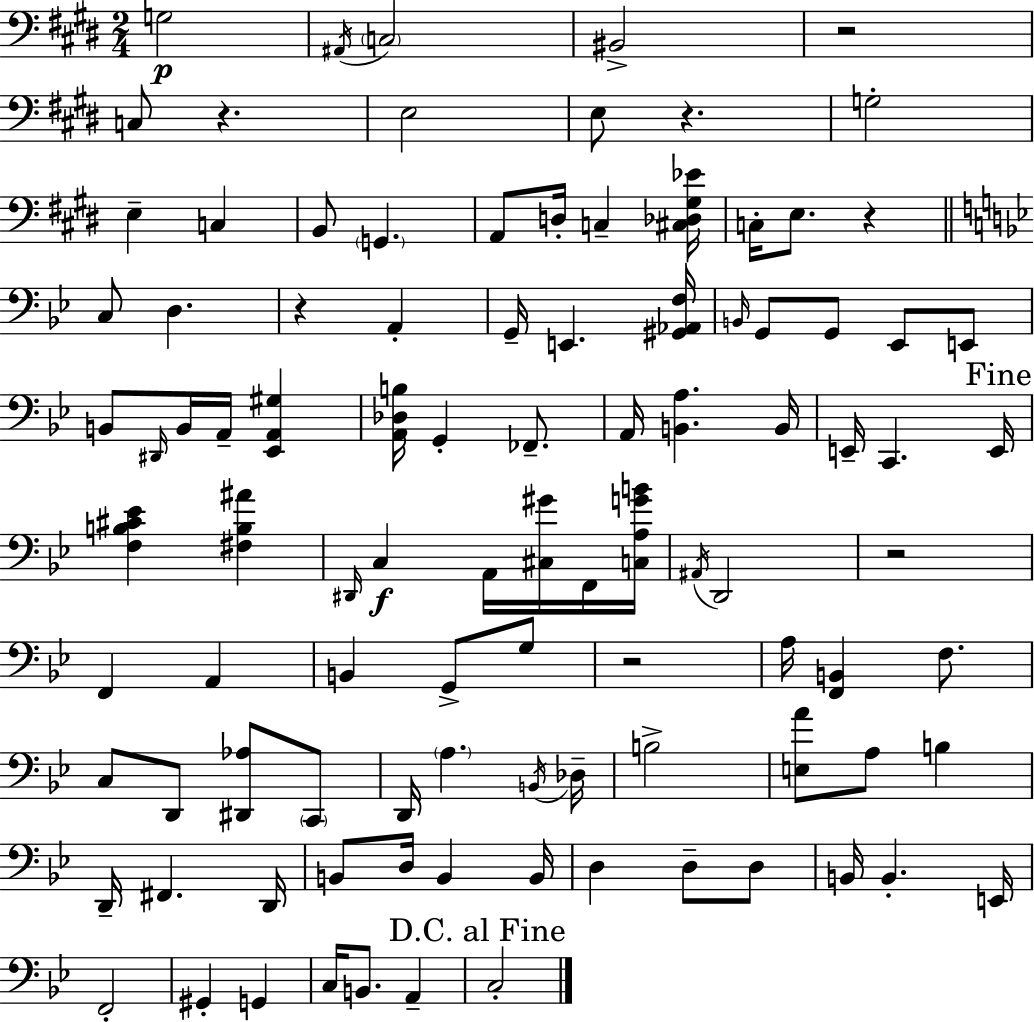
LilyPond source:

{
  \clef bass
  \numericTimeSignature
  \time 2/4
  \key e \major
  g2\p | \acciaccatura { ais,16 } \parenthesize c2 | bis,2-> | r2 | \break c8 r4. | e2 | e8 r4. | g2-. | \break e4-- c4 | b,8 \parenthesize g,4. | a,8 d16-. c4-- <cis des gis ees'>16 | c16-. e8. r4 | \break \bar "||" \break \key g \minor c8 d4. | r4 a,4-. | g,16-- e,4. <gis, aes, f>16 | \grace { b,16 } g,8 g,8 ees,8 e,8 | \break b,8 \grace { dis,16 } b,16 a,16-- <ees, a, gis>4 | <a, des b>16 g,4-. fes,8.-- | a,16 <b, a>4. b,16 | e,16-- c,4. e,16 | \break \once \override Score.RehearsalMark.break-visibility = #begin-of-line-invisible \once \override Score.RehearsalMark.self-alignment-X = #RIGHT \mark "Fine" <f b cis' ees'>4 <fis b ais'>4 | \grace { dis,16 }\f c4 a,16 <cis gis'>16 f,16 <c a g' b'>16 | \acciaccatura { ais,16 } d,2 | r2 | \break f,4 a,4 | b,4 g,8-> g8 | r2 | a16 <f, b,>4 f8. | \break c8 d,8 <dis, aes>8 \parenthesize c,8 | d,16 \parenthesize a4. \acciaccatura { b,16 } des16-- | b2-> | <e a'>8 a8 b4 | \break d,16-- fis,4. d,16 | b,8 d16 b,4 b,16 | d4 d8-- d8 | b,16 b,4.-. e,16 | \break f,2-. | gis,4-. g,4 | c16 b,8. a,4-- | c2-. | \break \once \override Score.RehearsalMark.break-visibility = #begin-of-line-invisible \once \override Score.RehearsalMark.self-alignment-X = #RIGHT \mark "D.C. al Fine" \bar "|."
}